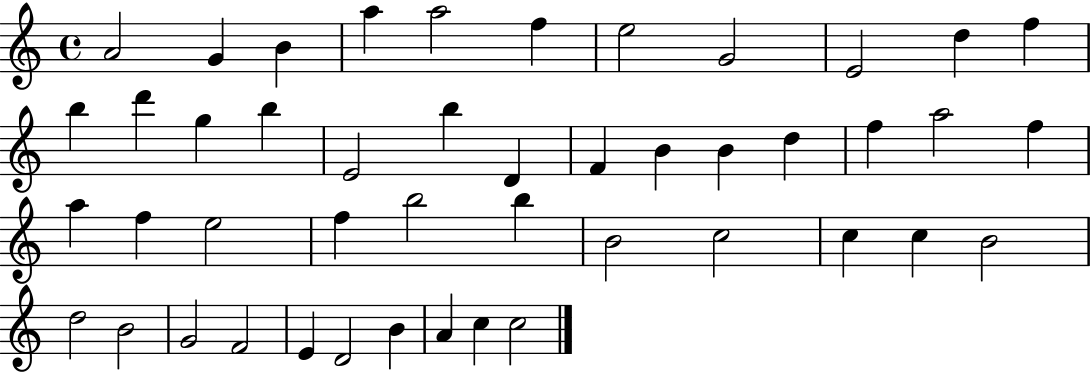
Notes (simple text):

A4/h G4/q B4/q A5/q A5/h F5/q E5/h G4/h E4/h D5/q F5/q B5/q D6/q G5/q B5/q E4/h B5/q D4/q F4/q B4/q B4/q D5/q F5/q A5/h F5/q A5/q F5/q E5/h F5/q B5/h B5/q B4/h C5/h C5/q C5/q B4/h D5/h B4/h G4/h F4/h E4/q D4/h B4/q A4/q C5/q C5/h